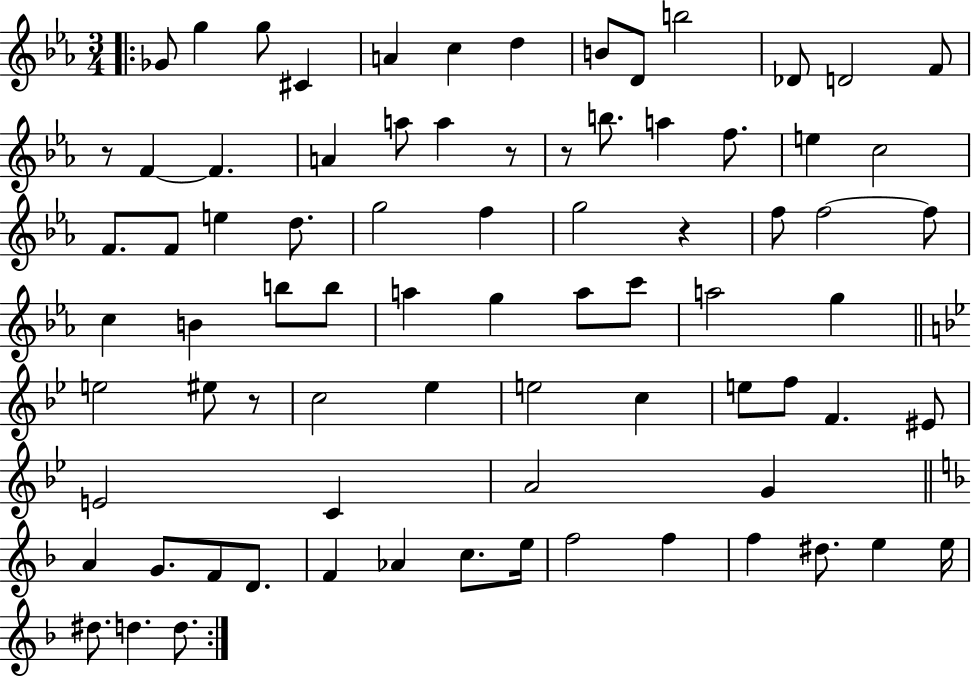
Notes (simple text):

Gb4/e G5/q G5/e C#4/q A4/q C5/q D5/q B4/e D4/e B5/h Db4/e D4/h F4/e R/e F4/q F4/q. A4/q A5/e A5/q R/e R/e B5/e. A5/q F5/e. E5/q C5/h F4/e. F4/e E5/q D5/e. G5/h F5/q G5/h R/q F5/e F5/h F5/e C5/q B4/q B5/e B5/e A5/q G5/q A5/e C6/e A5/h G5/q E5/h E#5/e R/e C5/h Eb5/q E5/h C5/q E5/e F5/e F4/q. E#4/e E4/h C4/q A4/h G4/q A4/q G4/e. F4/e D4/e. F4/q Ab4/q C5/e. E5/s F5/h F5/q F5/q D#5/e. E5/q E5/s D#5/e. D5/q. D5/e.